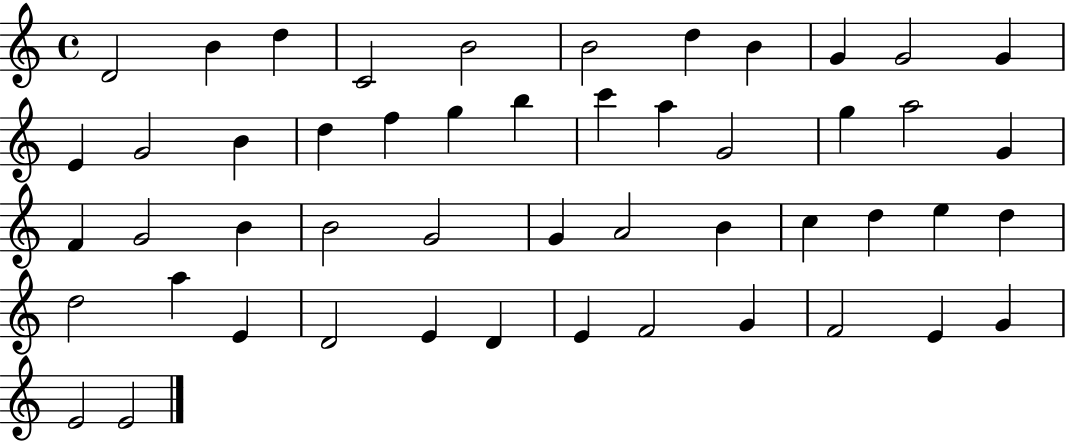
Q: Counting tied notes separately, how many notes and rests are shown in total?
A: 50